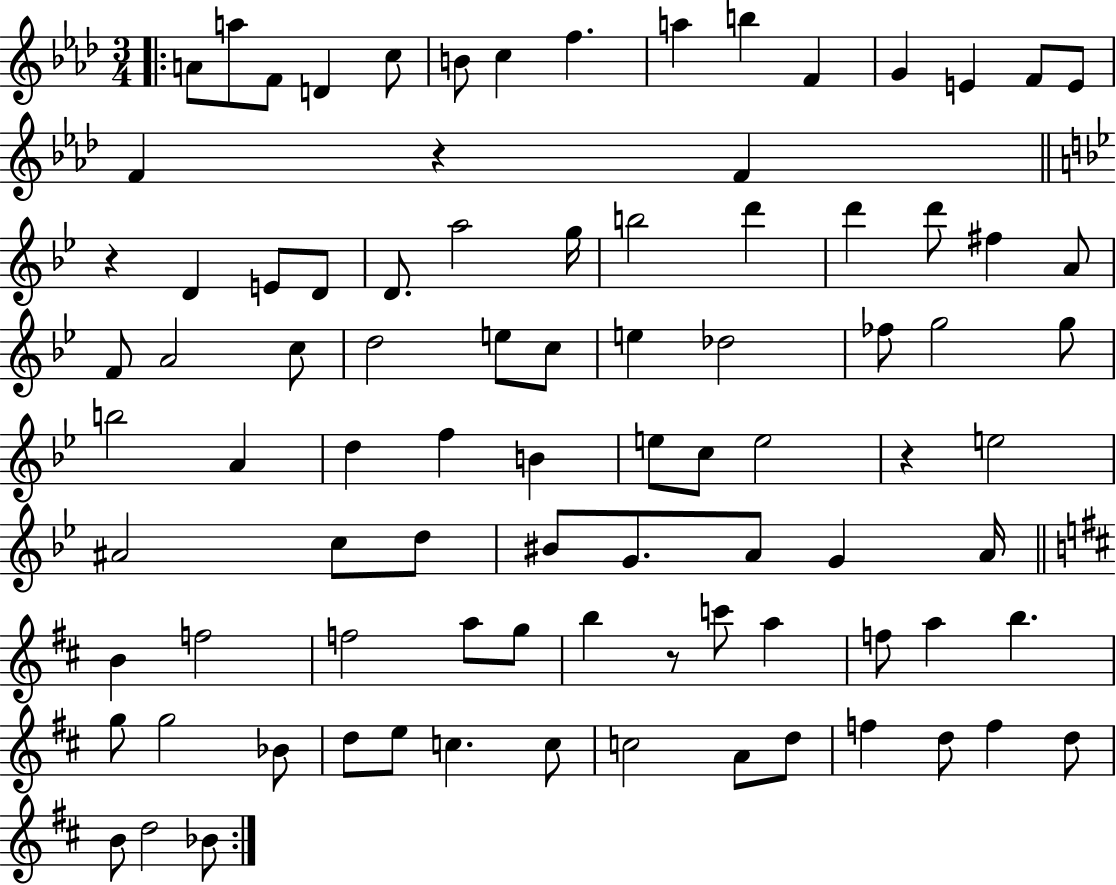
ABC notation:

X:1
T:
M:3/4
L:1/8
K:Ab
|: =A =a F =D2 c | =B c2 f3 | =a2 =b2 F2 | G2 =E2 F =E |
F2 z2 F2 ||
K:Gm
z2 D2 =E D | D3/2 a4 g/2 | =b4 d'2 | d'2 d' ^f2 A |
F A4 c | d4 =e c | =e2 _d4 | _f g4 g |
=b4 A2 | d2 f2 =B2 | =e c =e4 | z2 =e4 |
^A4 c d | ^B G3/2 A G2 A/2 ||
K:Bm
B2 =f4 | =f4 a g | b2 z =c' a2 | =f a2 b3 |
g g4 _B | d e =c3 =c | =c4 A d | =f2 d =f2 d |
B d4 _B :|